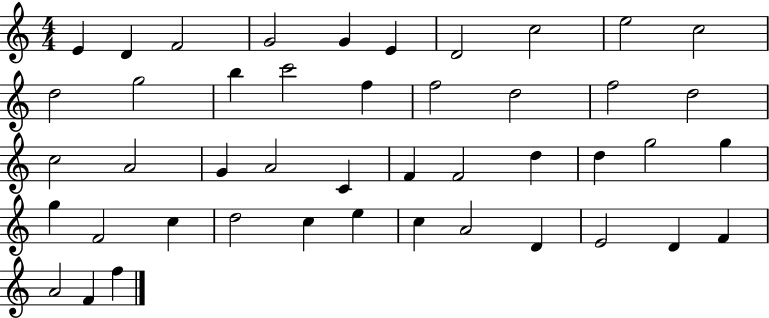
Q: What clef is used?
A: treble